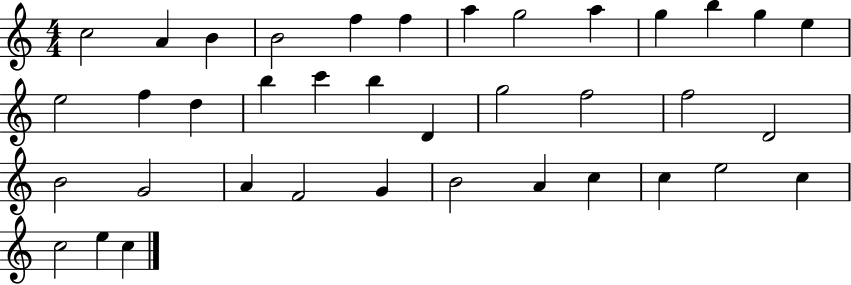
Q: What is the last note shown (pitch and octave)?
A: C5